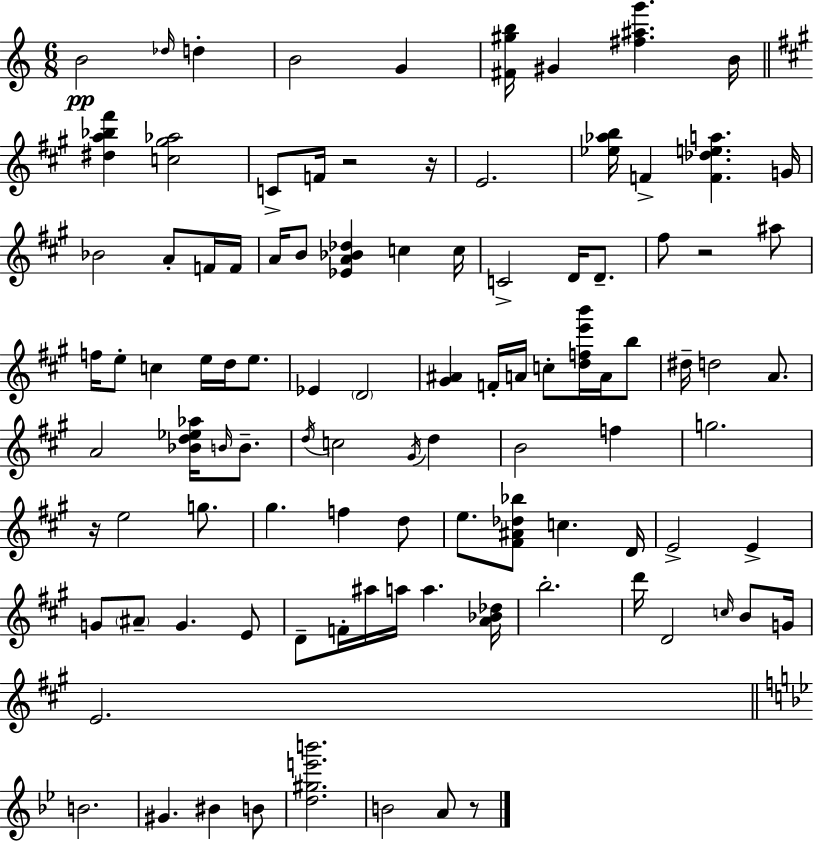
X:1
T:
M:6/8
L:1/8
K:Am
!pp!B4 {_d/2} .=d2 | B4 G2 | [^F^gb]/2 ^G2 [^f^a=g']3 B/2 ||
K:A
[^da_bf']2 [=cg_a]4 | !accent!=C =F/2 z4 z/2 | E6 | [_e_ab]/2 !accent!=F2 [=F_d=e=a]3 =G/2 |
_B4 .A =F/2 =F/2 | A/2 B [_EA_B_d]2 =c2 =c/2 | !accent!=C4 D/2 !tenuto!D3/2 | f z4 ^a |
=f/2 .e =c2 e/2 d/2 e3/2 | _E2 D4 | [G^A]2 .=F/2 =A/2 .=c [d=fe'b']/2 =A/2 b | !tenuto!^d/2 =d4 A3/2 |
A4 [_Bd_e_a]/2 {=B/2} !tenuto!=B3/2 | {/d/2} =c4 {/G/2} d2 | B4 =f2 | =g6 |
z/2 e4 =g3/2 | g3 =f2 d | e3/2 [F^A_d_b] =c3 =D/2 | !accent!E4 !accent!E2 |
=G !tenuto!^A =G3 E | !tenuto!D .=F/2 ^a/2 =a/2 =a3 [=A_B_d]/2 | .b6 | d'/2 D4 {=c/2} B =G/2 |
E6 ||
K:Bb
=B6 | ^G3 ^B2 =B | [d^g=e'=b']6 | =B4 A z |]